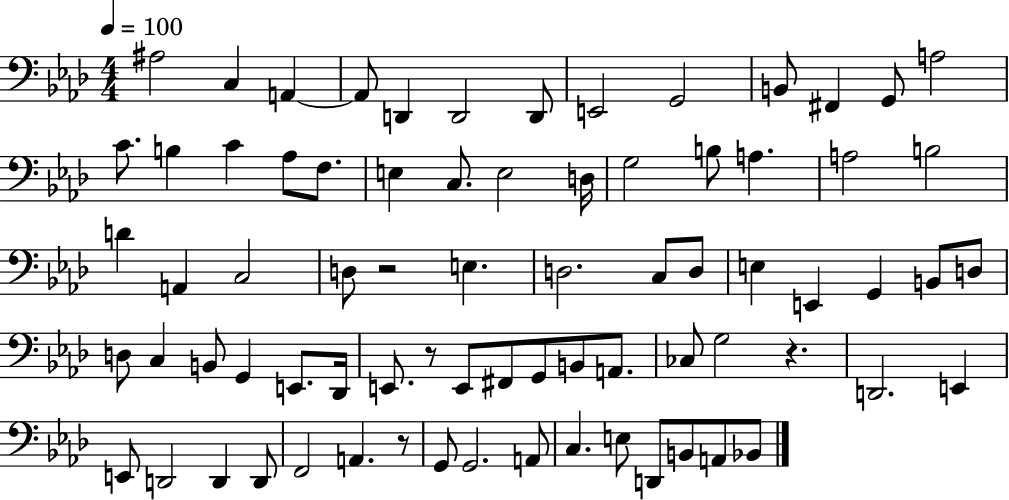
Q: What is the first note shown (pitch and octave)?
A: A#3